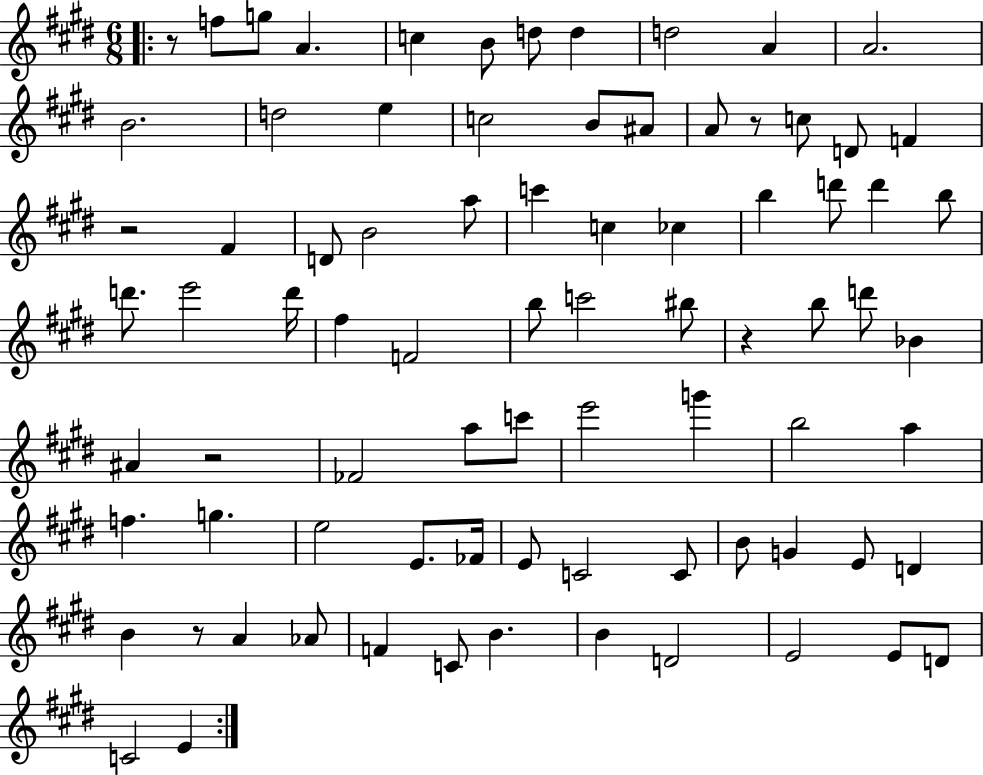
X:1
T:
M:6/8
L:1/8
K:E
|: z =f =g A3 | =c2 B =d =d2 | =d4 A2 | A6 |
B6 | =d4 e2 | =c4 B ^A | A z =c =D =F2 |
z4 F2 | =D B4 a | =c'2 =c2 _c2 | b2 =d' =d'2 b |
=d'3/2 e'4 =d'/2 | f2 =F4 | b =c'4 ^b | z2 b =d' _B2 |
^A2 z4 | _F4 a =c' | e'4 =g'2 | b4 a2 |
=f3 =g3 | e4 E3/2 _F/2 | E =C4 =C | B =G2 E =D2 |
B2 z A2 _A | =F2 =C B3 | B2 =D4 | E4 E =D |
=C4 E2 :|